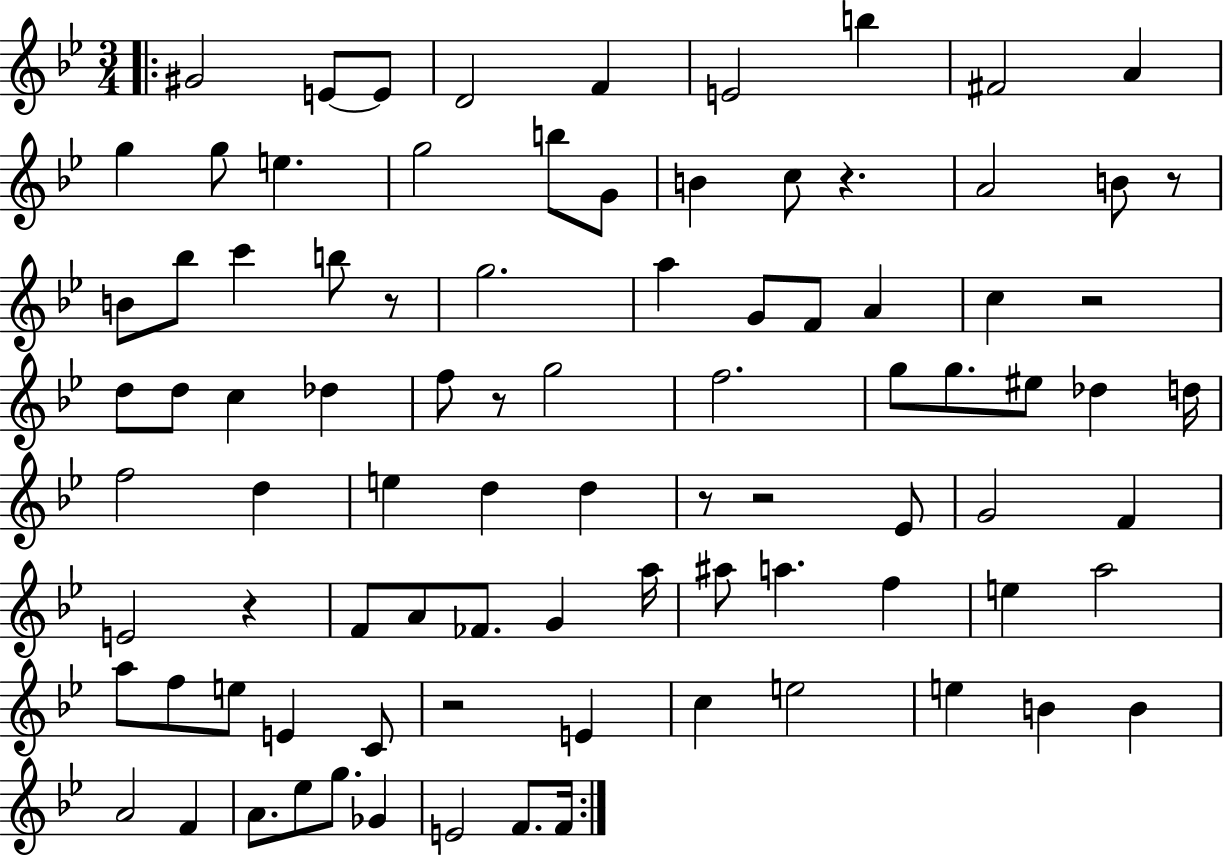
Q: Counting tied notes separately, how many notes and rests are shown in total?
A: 89